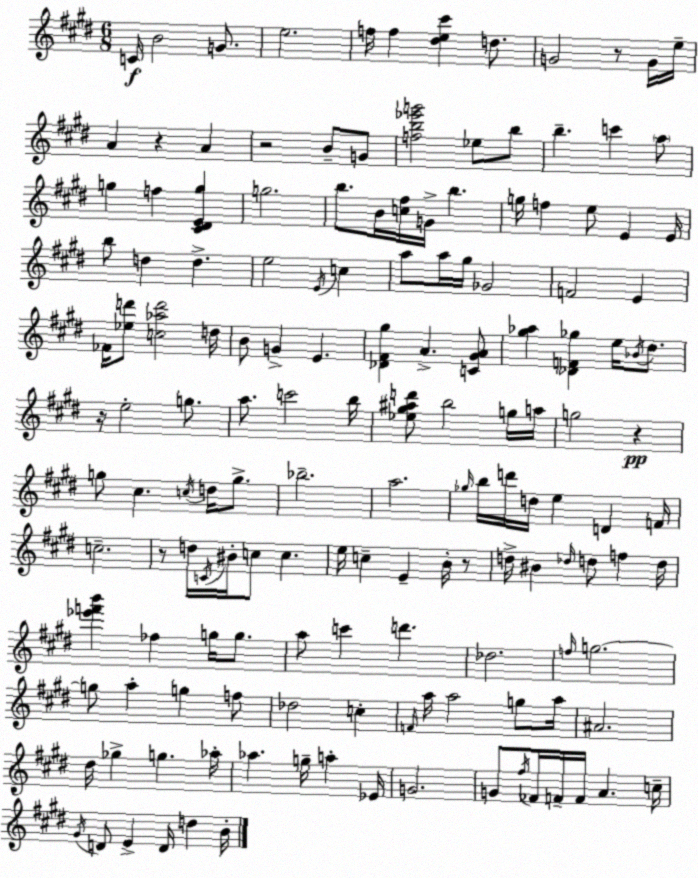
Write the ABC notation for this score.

X:1
T:
M:6/8
L:1/8
K:E
!f!=C/2 B4 =G3/2 | e6 | =f/2 =f2 [dec']2 =d3/2 | =G4 z =G/2 !tenuto!e/2 |
A2 z2 A2 | z4 !tenuto!B =G | [=fb_e'=g']4 _e b | !tenuto!b3 =c'2 a |
=g2 =f2 [CDE=g]2 | =g6 | b3/2 B/2 [=cf]/2 !accent!=G/2 b3 | =g/2 =f2 e E2 E/2 |
b =d2 !accent!=d3 | e4 {/E/2} =c2 | a a/2 g/2 _G4 | =F4 E2 |
_F/2 [_e=d'] [=c_a=d']4 =d/2 | B !accent!=G2 E3 | [_DFg]2 !accent!A3 [=CGA] | [g_a]2 [_D=F_g]2 e/2 {/_B/2} ^d3/2 |
z/2 .e4 =g3/2 | a3/2 =c'4 b/2 | [_eg^a=d'] b4 =g/2 =a/2 | =g4 !pp!z2 |
=g c3 {/=c/2} =d/2 !accent!=g3/2 | !tenuto!_b6 | a6 | {_g/2} b/2 =d'/2 =d/2 e2 =D2 =F/2 |
!tenuto!=c6 | z =d/2 {/=C/2} .^B/2 =c =c3 | e/2 !tenuto!=c2 !tenuto!E2 .B/2 z | !accent!=d/2 ^B2 {_d/2} =d =f2 =d/2 |
[_e'=f'b']2 _f2 =g/2 =g3/2 | a =c'2 =d'3 | _d6 | {=f/2} =g6- |
=g .a2 =g2 =f | _d4 .=c2 | {=F/2} a/2 a4 =g a/2 | ^A6 |
d/2 !accent!_g2 =g3 ._a/2 | _a3 !tenuto!=g/2 .=a2 _E/2 | =G6 | =G {/f/2} _F/2 !tenuto!=F/2 =F/2 A3 !tenuto!=c/2 |
{/G/2} =D !accent!E2 =D/2 =d2 .B/2 |]